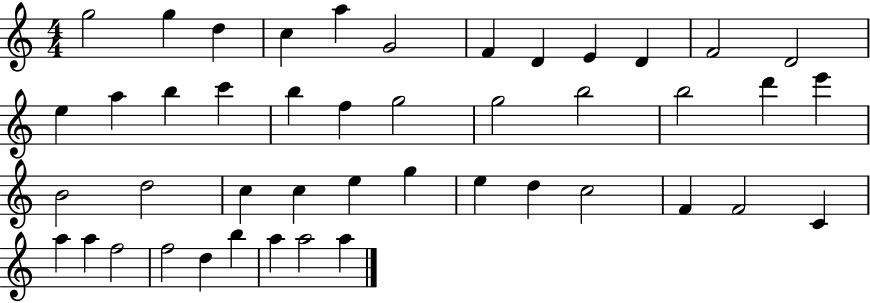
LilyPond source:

{
  \clef treble
  \numericTimeSignature
  \time 4/4
  \key c \major
  g''2 g''4 d''4 | c''4 a''4 g'2 | f'4 d'4 e'4 d'4 | f'2 d'2 | \break e''4 a''4 b''4 c'''4 | b''4 f''4 g''2 | g''2 b''2 | b''2 d'''4 e'''4 | \break b'2 d''2 | c''4 c''4 e''4 g''4 | e''4 d''4 c''2 | f'4 f'2 c'4 | \break a''4 a''4 f''2 | f''2 d''4 b''4 | a''4 a''2 a''4 | \bar "|."
}